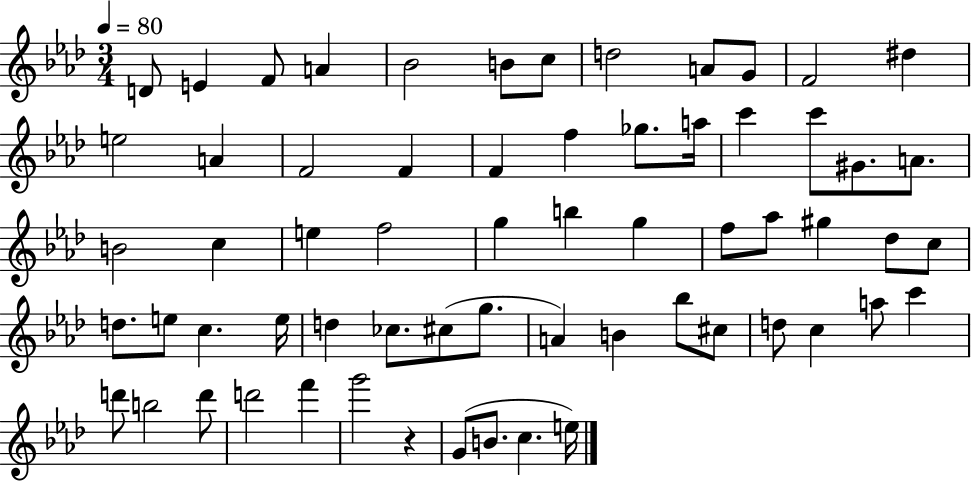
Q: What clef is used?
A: treble